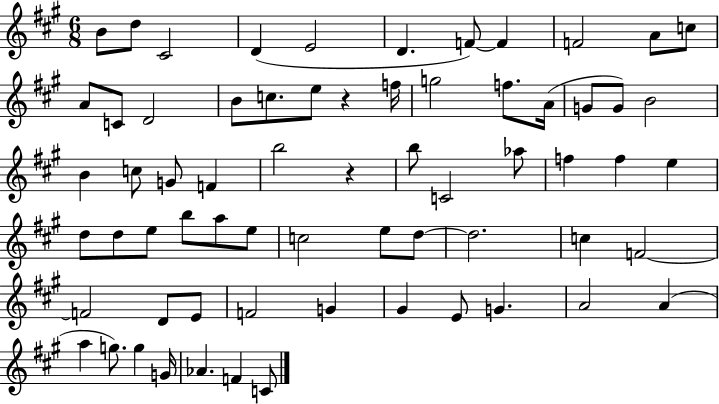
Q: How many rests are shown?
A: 2